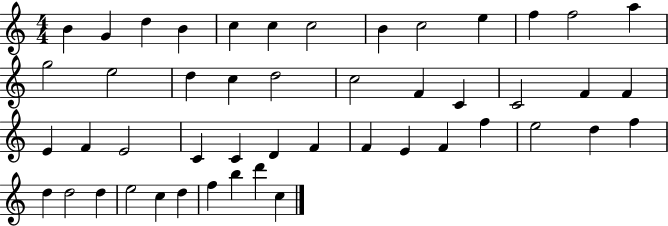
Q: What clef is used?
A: treble